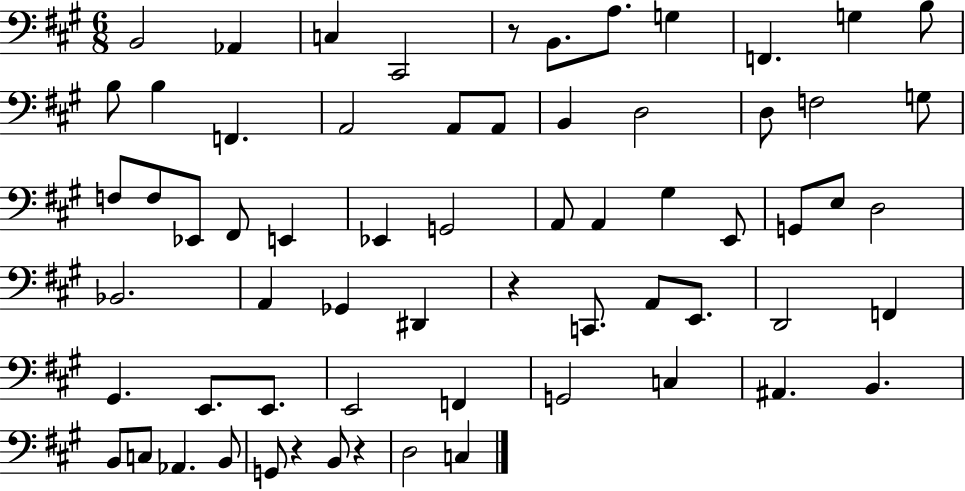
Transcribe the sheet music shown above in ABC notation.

X:1
T:
M:6/8
L:1/8
K:A clef=bass
B,,4 _A,,2 | =C,2 ^C,,4 | z B,,3/2 A,3/2 =G,2 | =F,,3 =G,2 B, |
B, B,2 =F,,3 | A,,4 A,, A,, | B,,2 D,4 | D, =F,4 =G, |
=F, =F, _E,, ^F,, =E,,2 | _E,,2 =G,,4 | A,, A,,2 G,2 E,, | =G,, E, D,4 |
_B,,6 | A,,2 _G,,2 ^D,,2 | z2 =C,,3/2 A,, E,,3/2 | D,,4 =F,,2 |
G,,3 E,,3/2 E,,3/2 | E,,4 =F,,2 | =G,,4 =C,2 | ^A,,3 B,,3 |
B,, =C, _A,,3 B,, | =G,, z2 B,, z2 | D,4 =C,2 |]